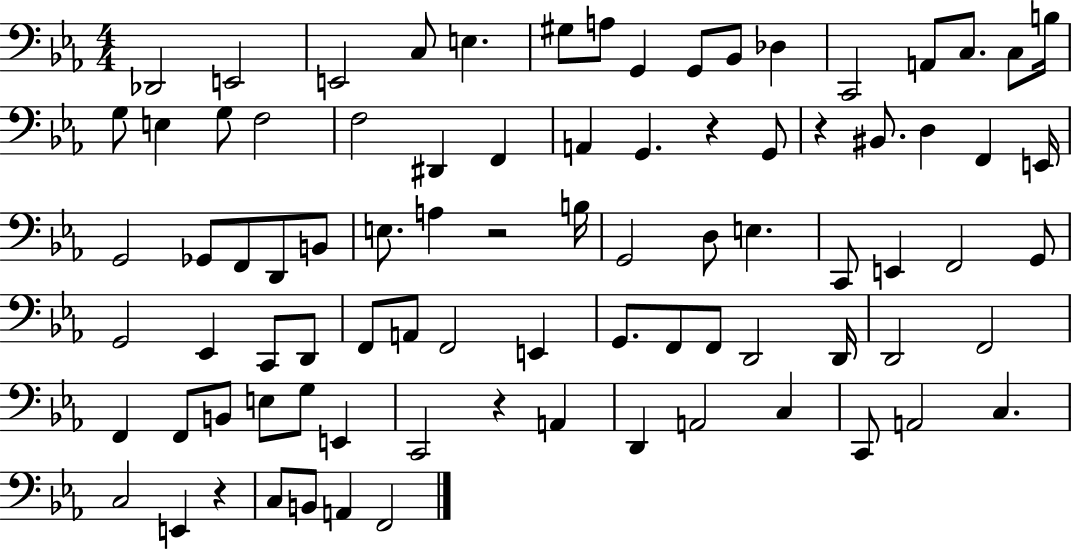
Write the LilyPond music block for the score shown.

{
  \clef bass
  \numericTimeSignature
  \time 4/4
  \key ees \major
  des,2 e,2 | e,2 c8 e4. | gis8 a8 g,4 g,8 bes,8 des4 | c,2 a,8 c8. c8 b16 | \break g8 e4 g8 f2 | f2 dis,4 f,4 | a,4 g,4. r4 g,8 | r4 bis,8. d4 f,4 e,16 | \break g,2 ges,8 f,8 d,8 b,8 | e8. a4 r2 b16 | g,2 d8 e4. | c,8 e,4 f,2 g,8 | \break g,2 ees,4 c,8 d,8 | f,8 a,8 f,2 e,4 | g,8. f,8 f,8 d,2 d,16 | d,2 f,2 | \break f,4 f,8 b,8 e8 g8 e,4 | c,2 r4 a,4 | d,4 a,2 c4 | c,8 a,2 c4. | \break c2 e,4 r4 | c8 b,8 a,4 f,2 | \bar "|."
}